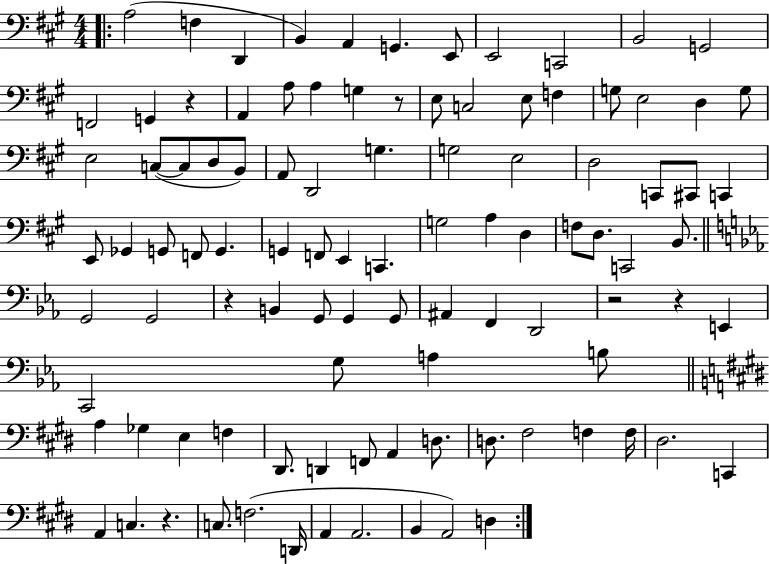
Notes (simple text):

A3/h F3/q D2/q B2/q A2/q G2/q. E2/e E2/h C2/h B2/h G2/h F2/h G2/q R/q A2/q A3/e A3/q G3/q R/e E3/e C3/h E3/e F3/q G3/e E3/h D3/q G3/e E3/h C3/e C3/e D3/e B2/e A2/e D2/h G3/q. G3/h E3/h D3/h C2/e C#2/e C2/q E2/e Gb2/q G2/e F2/e G2/q. G2/q F2/e E2/q C2/q. G3/h A3/q D3/q F3/e D3/e. C2/h B2/e. G2/h G2/h R/q B2/q G2/e G2/q G2/e A#2/q F2/q D2/h R/h R/q E2/q C2/h G3/e A3/q B3/e A3/q Gb3/q E3/q F3/q D#2/e. D2/q F2/e A2/q D3/e. D3/e. F#3/h F3/q F3/s D#3/h. C2/q A2/q C3/q. R/q. C3/e. F3/h. D2/s A2/q A2/h. B2/q A2/h D3/q